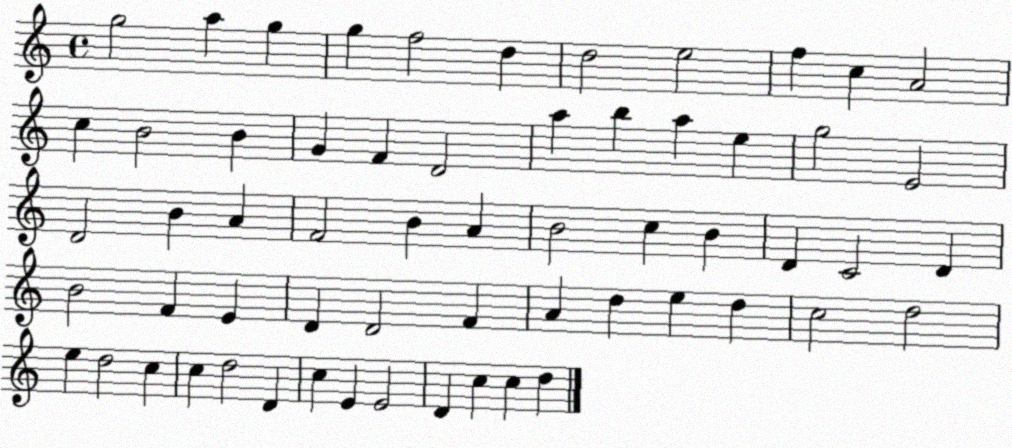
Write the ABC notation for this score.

X:1
T:
M:C
L:1/8
K:C
g4 a2 g2 | g2 f4 d2 | d4 e4 | f2 c2 A4 |
c2 B4 B2 | G2 F2 D4 | a2 b2 a2 e2 | g4 E4 |
D4 B2 A2 | F4 B2 A2 | B4 c2 B2 | D2 C4 D2 |
B4 F2 E2 | D2 D4 F2 | A2 d2 e2 d2 | c4 d4 |
e2 d4 c2 | c2 d4 D2 | c2 E2 E4 | D2 c2 c2 d2 |]